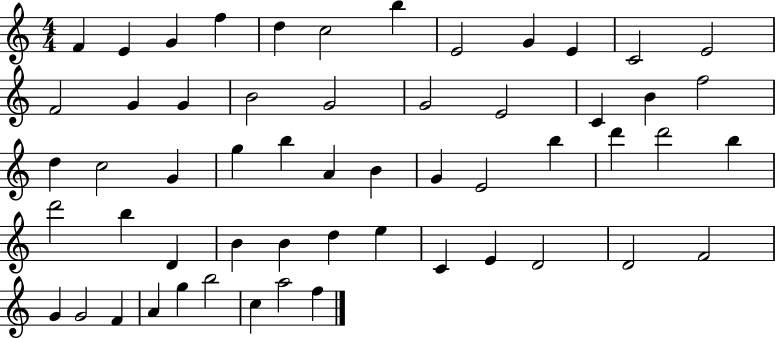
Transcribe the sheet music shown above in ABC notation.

X:1
T:
M:4/4
L:1/8
K:C
F2 E2 G2 f2 | d2 c4 b2 | E4 G2 E2 | C4 E4 |
F4 G2 G2 | B4 G4 | G4 E4 | C2 B2 f4 |
d2 c4 G2 | g2 b2 A2 B2 | G2 E4 b2 | d'2 d'4 b2 |
d'4 b2 D2 | B2 B2 d2 e2 | C2 E2 D4 | D4 F4 |
G2 G4 F2 | A2 g2 b4 | c2 a4 f2 |]